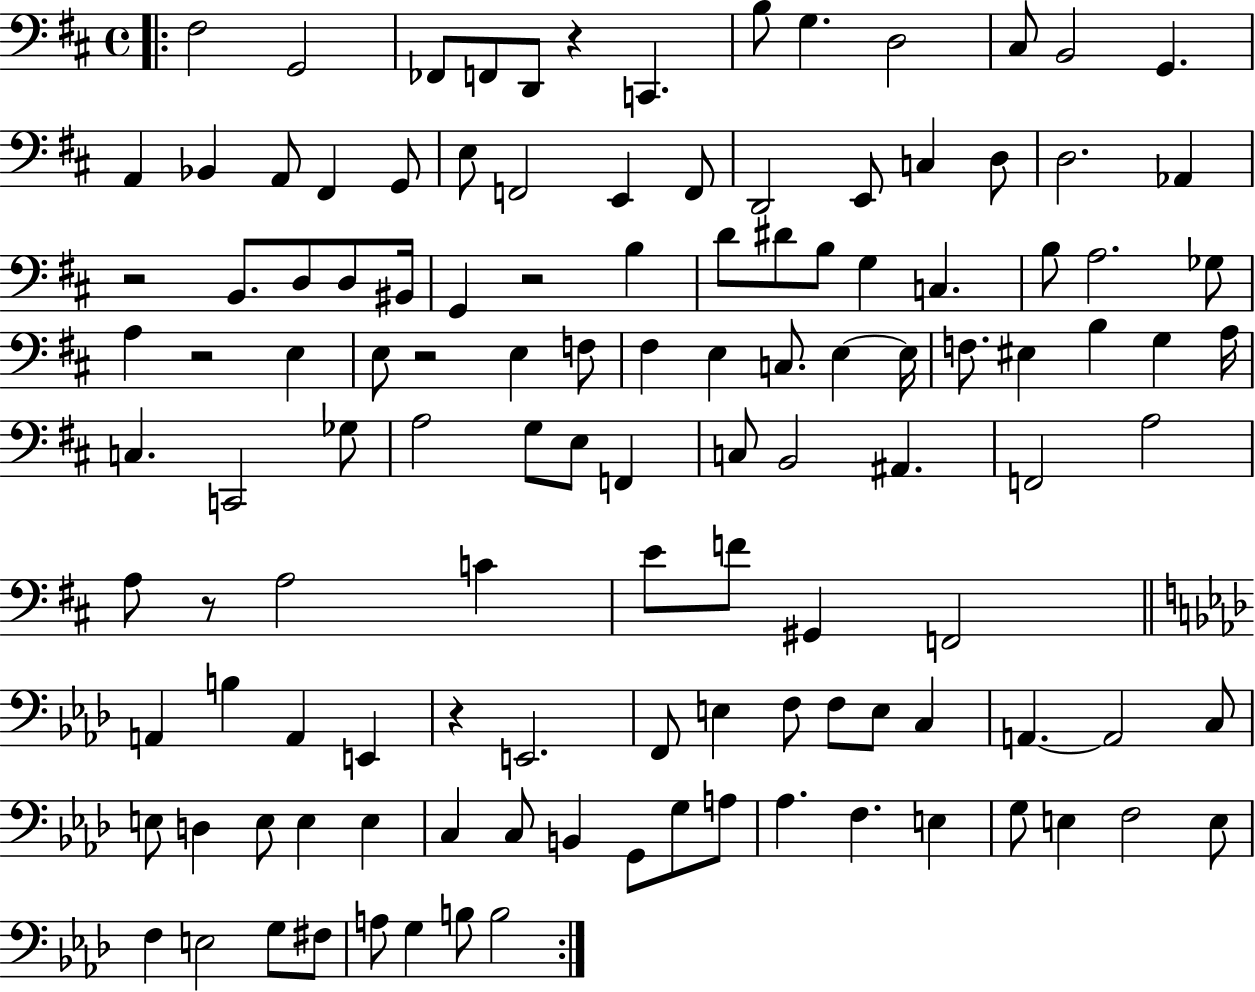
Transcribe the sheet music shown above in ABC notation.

X:1
T:
M:C
L:1/8
K:D clef=bass
|: F,4 G,,4 | _F,, =F,, D,, z2 =C,,3 | B, G,3 D,4 | C, B,,4 G,,3 |
A,,2 _B,,2 A,, F,,2 G,, | E, =F,,4 E,,2 =F,, | D,,4 E,, =C,2 D, | D,6 _A,,2 |
z4 B,,3/2 D, D, ^B,,/2 | G,,2 z4 B,2 | D ^D B, G,2 =C,3 | B, A,6 _G, |
A,2 z4 E,2 | E, z4 E,2 =F, | F,2 E,2 =C,3/2 E,2- E,/2 | =F,3/2 ^E,2 B,2 G,2 A,/2 |
=C,3 =C,,4 _G, | A,4 G, E, =F,,2 | =C, B,,4 ^A,,3 | =F,,4 A,4 |
A, z A,4 =C2 | E =F ^G,,2 =F,,4 ||
K:Fm clef=bass
=A,,2 =B,2 =A,,2 =E,,2 | z2 =E,,6 | F,, =E,2 F, F, =E, C,2 | =A,,3- =A,,4 C, |
=E, =D,2 =E, =E,2 =E,2 | C,2 C, =B,,2 G,, G, =A, | A,3 F,3 =E,2 | G, =E,2 F,4 =E, |
F,2 =E,4 G, ^F, | =A, G,2 =B, =B,4 :|